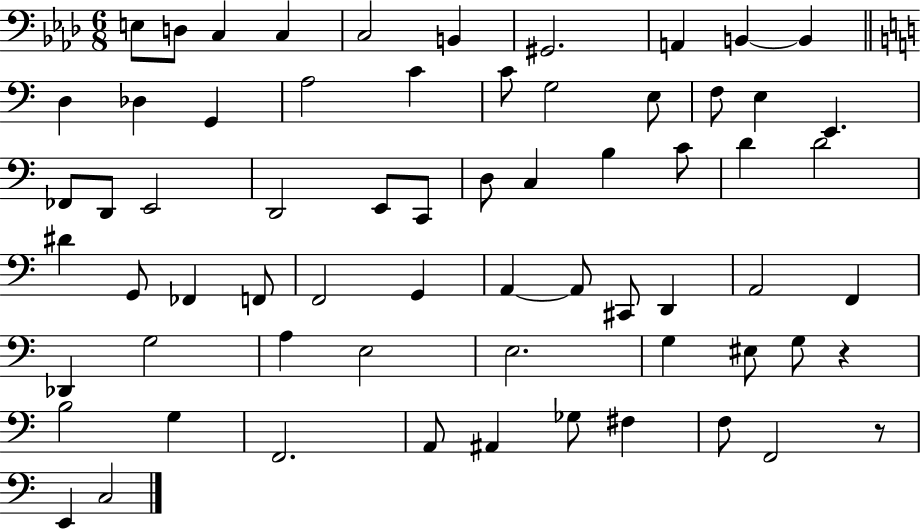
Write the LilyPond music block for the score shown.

{
  \clef bass
  \numericTimeSignature
  \time 6/8
  \key aes \major
  e8 d8 c4 c4 | c2 b,4 | gis,2. | a,4 b,4~ b,4 | \break \bar "||" \break \key c \major d4 des4 g,4 | a2 c'4 | c'8 g2 e8 | f8 e4 e,4. | \break fes,8 d,8 e,2 | d,2 e,8 c,8 | d8 c4 b4 c'8 | d'4 d'2 | \break dis'4 g,8 fes,4 f,8 | f,2 g,4 | a,4~ a,8 cis,8 d,4 | a,2 f,4 | \break des,4 g2 | a4 e2 | e2. | g4 eis8 g8 r4 | \break b2 g4 | f,2. | a,8 ais,4 ges8 fis4 | f8 f,2 r8 | \break e,4 c2 | \bar "|."
}